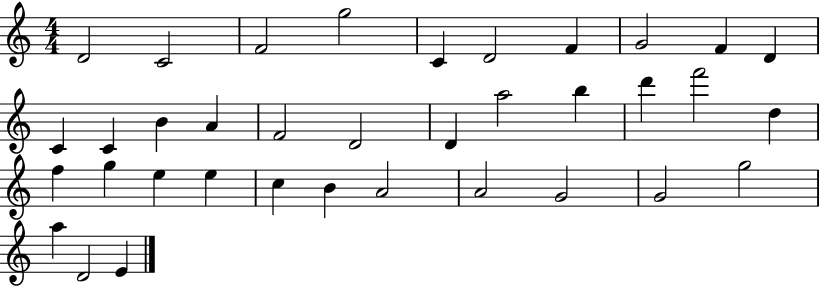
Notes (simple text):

D4/h C4/h F4/h G5/h C4/q D4/h F4/q G4/h F4/q D4/q C4/q C4/q B4/q A4/q F4/h D4/h D4/q A5/h B5/q D6/q F6/h D5/q F5/q G5/q E5/q E5/q C5/q B4/q A4/h A4/h G4/h G4/h G5/h A5/q D4/h E4/q